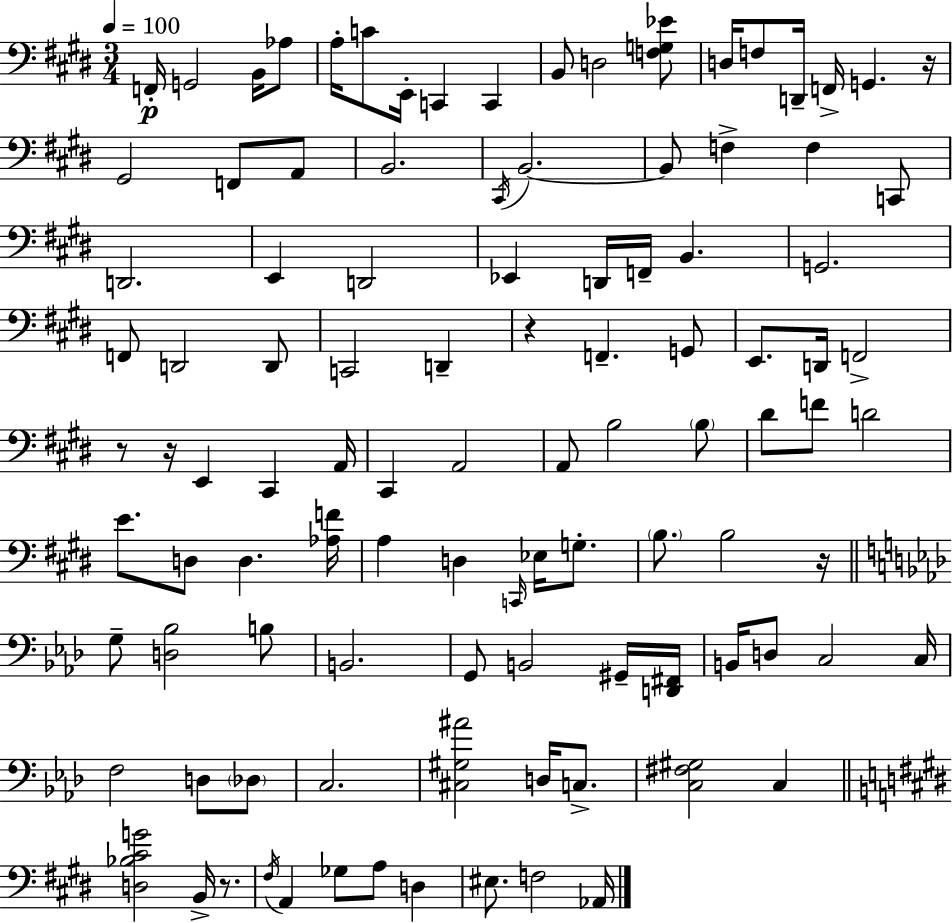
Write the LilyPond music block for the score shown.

{
  \clef bass
  \numericTimeSignature
  \time 3/4
  \key e \major
  \tempo 4 = 100
  f,16-.\p g,2 b,16 aes8 | a16-. c'8 e,16-. c,4 c,4 | b,8 d2 <f g ees'>8 | d16 f8 d,16-- f,16-> g,4. r16 | \break gis,2 f,8 a,8 | b,2. | \acciaccatura { cis,16 } b,2.~ | b,8 f4-> f4 c,8 | \break d,2. | e,4 d,2 | ees,4 d,16 f,16-- b,4. | g,2. | \break f,8 d,2 d,8 | c,2 d,4-- | r4 f,4.-- g,8 | e,8. d,16 f,2-> | \break r8 r16 e,4 cis,4 a,16 | cis,4 a,2 | a,8 b2 \parenthesize b8 | dis'8 f'8 d'2 | \break e'8. d8 d4. <aes f'>16 | a4 d4 \grace { c,16 } ees16 g8.-. | \parenthesize b8. b2 r16 | \bar "||" \break \key aes \major g8-- <d bes>2 b8 | b,2. | g,8 b,2 gis,16-- <d, fis,>16 | b,16 d8 c2 c16 | \break f2 d8 \parenthesize des8 | c2. | <cis gis ais'>2 d16 c8.-> | <c fis gis>2 c4 | \break \bar "||" \break \key e \major <d bes cis' g'>2 b,16-> r8. | \acciaccatura { fis16 } a,4 ges8 a8 d4 | eis8. f2 aes,16 | \bar "|."
}